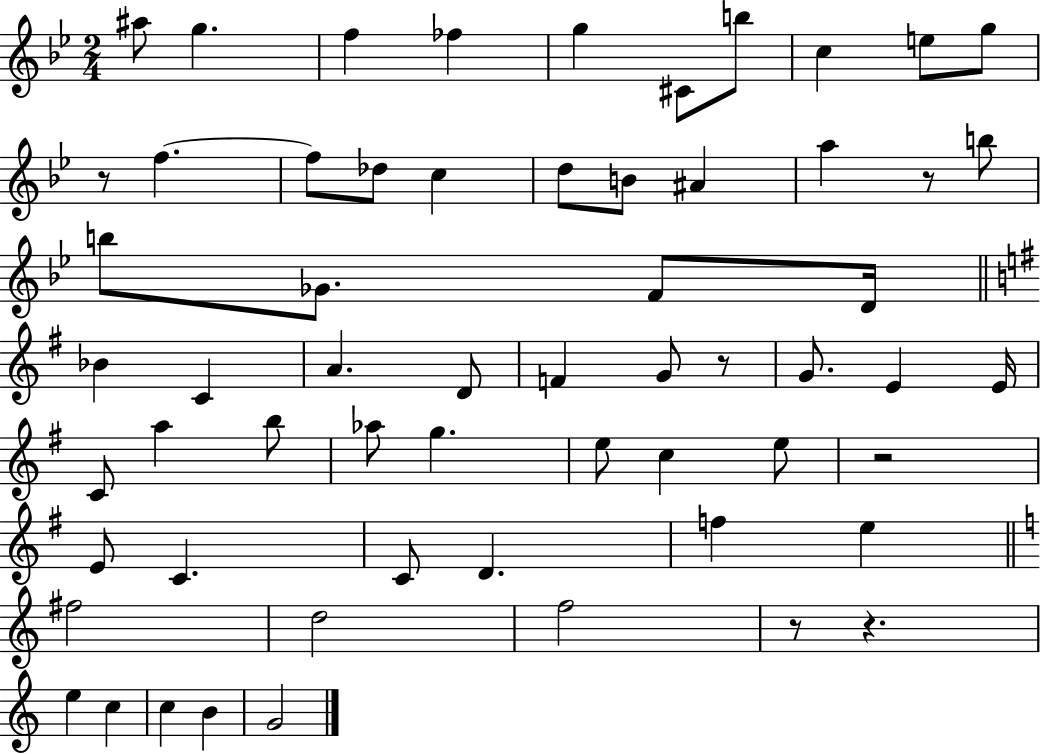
A#5/e G5/q. F5/q Fb5/q G5/q C#4/e B5/e C5/q E5/e G5/e R/e F5/q. F5/e Db5/e C5/q D5/e B4/e A#4/q A5/q R/e B5/e B5/e Gb4/e. F4/e D4/s Bb4/q C4/q A4/q. D4/e F4/q G4/e R/e G4/e. E4/q E4/s C4/e A5/q B5/e Ab5/e G5/q. E5/e C5/q E5/e R/h E4/e C4/q. C4/e D4/q. F5/q E5/q F#5/h D5/h F5/h R/e R/q. E5/q C5/q C5/q B4/q G4/h